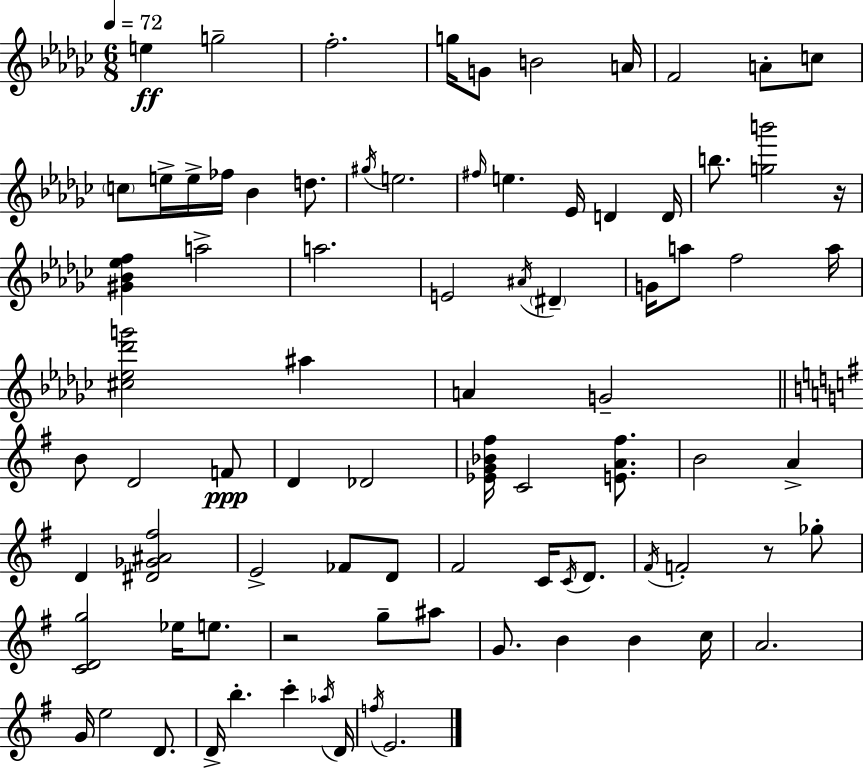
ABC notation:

X:1
T:
M:6/8
L:1/8
Q:1/4=72
K:Ebm
!ff!=e2 !tenuto!=g4 | .f6 | =g/2 =G =B4 =A/2 | F4 .=A =c |
=c !accent!=e/2 !accent!=e/2 _f/2 B2 =d3/2 | {/^g/2} =e6 | {^f/2} =e3 _E/2 =D2 =D/2 | =b3/2 [=g=b']4 z/2 |
[^GBef]2 !accent!=a4 | =a6 | =E4 {/^A/2} !tenuto!^D2 | =G/2 =a f4 =a/2 |
[^ced'=g']4 ^a2 | =A2 !tenuto!=G4 ||
K:G
B D4 !ppp!=F | D2 _D4 | [_EG_Bf]/2 C4 [=EAf]3/2 | B4 !accent!A2 |
D2 [^D_G^Af]4 | !accent!E4 _F D | F4 C/2 {/C/2} D3/2 | {/F/2} .=F4 z ._g |
[CDg]4 _e/2 =e3/2 | z4 !tenuto!g ^a | G3/2 B2 B2 c/2 | A6 |
G/2 e4 D3/2 | !accent!D/2 .b3 .c'2 {/_a/2} D/2 | {/=f/2} E6 |]